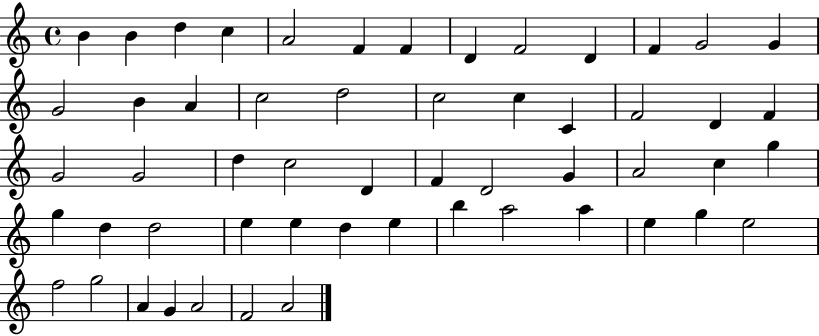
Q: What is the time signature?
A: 4/4